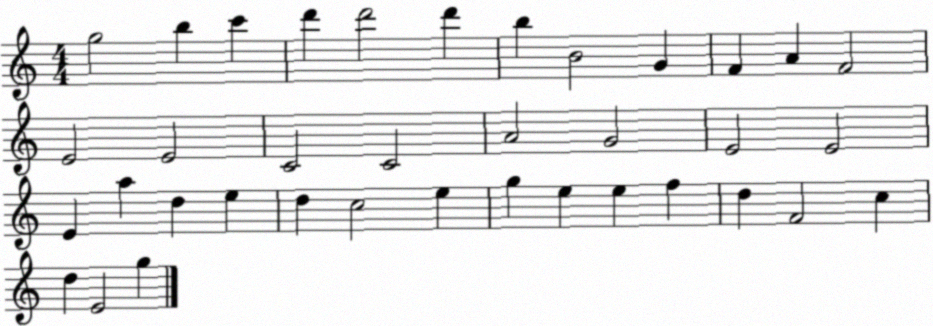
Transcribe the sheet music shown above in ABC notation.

X:1
T:
M:4/4
L:1/8
K:C
g4 b2 c'2 | d'2 d'4 d'2 | b2 B4 G2 | F2 A2 F4 |
E4 E4 | C4 C4 | A4 G4 | E4 E4 |
E2 a2 d2 e2 | d2 c4 e2 | g2 e2 e2 f2 | d2 F4 c2 |
d2 E4 g2 |]